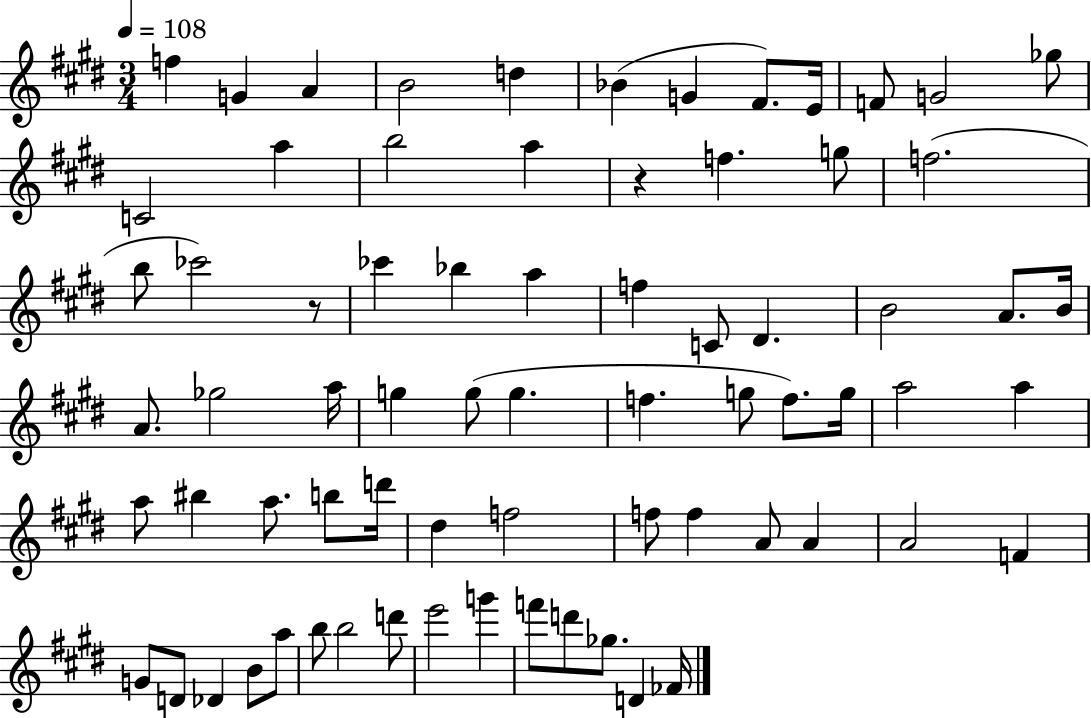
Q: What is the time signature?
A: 3/4